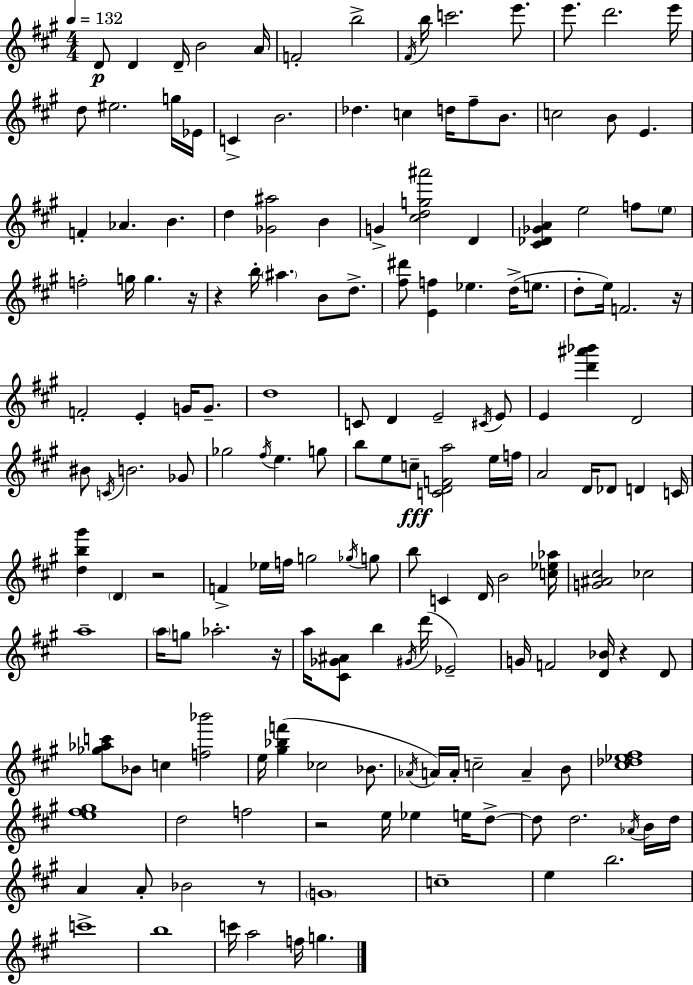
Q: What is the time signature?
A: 4/4